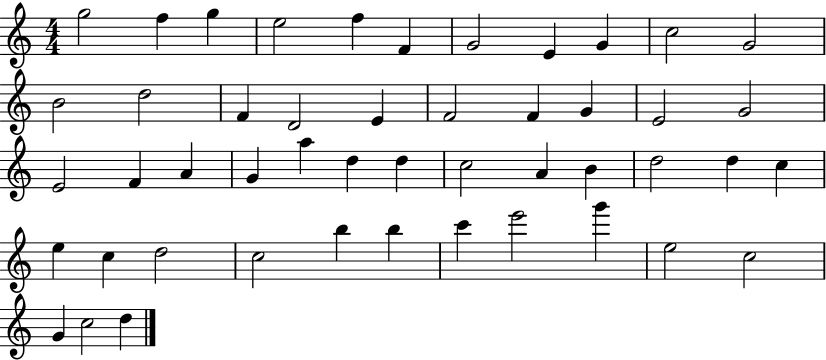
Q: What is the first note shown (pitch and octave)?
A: G5